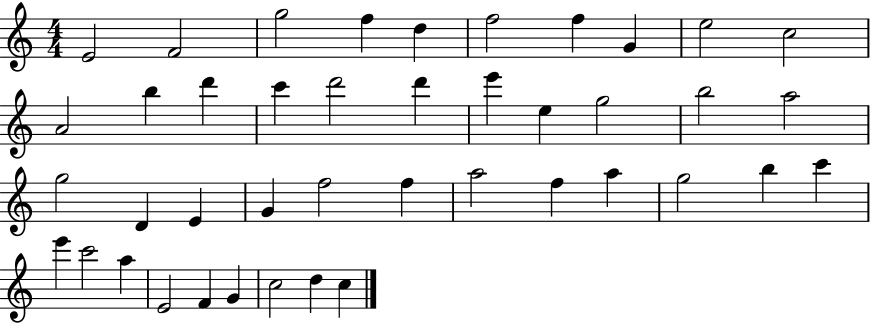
E4/h F4/h G5/h F5/q D5/q F5/h F5/q G4/q E5/h C5/h A4/h B5/q D6/q C6/q D6/h D6/q E6/q E5/q G5/h B5/h A5/h G5/h D4/q E4/q G4/q F5/h F5/q A5/h F5/q A5/q G5/h B5/q C6/q E6/q C6/h A5/q E4/h F4/q G4/q C5/h D5/q C5/q